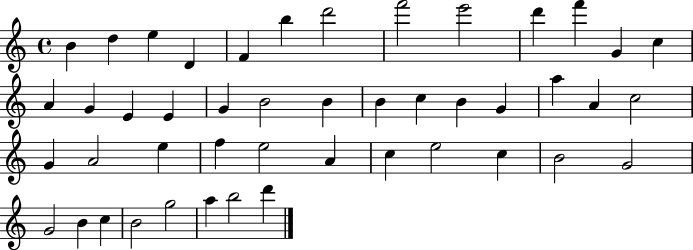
X:1
T:
M:C
L:1/8
K:C
B2 d2 e2 D2 | F2 b2 d'4 | f'4 e'4 | d'2 f'2 G2 c2 |
A2 G2 E2 E2 | G2 B4 B2 | B2 c2 B2 G2 | a2 A2 c4 |
G2 A4 e2 | f2 e4 A2 | c2 e4 c2 | B4 G4 |
G4 B2 c2 | B4 g4 | a2 b4 d'2 |]